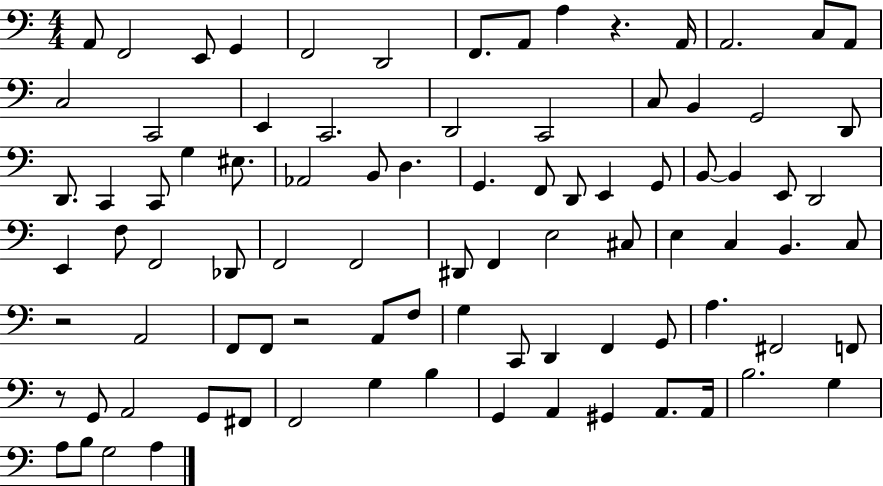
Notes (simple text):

A2/e F2/h E2/e G2/q F2/h D2/h F2/e. A2/e A3/q R/q. A2/s A2/h. C3/e A2/e C3/h C2/h E2/q C2/h. D2/h C2/h C3/e B2/q G2/h D2/e D2/e. C2/q C2/e G3/q E#3/e. Ab2/h B2/e D3/q. G2/q. F2/e D2/e E2/q G2/e B2/e B2/q E2/e D2/h E2/q F3/e F2/h Db2/e F2/h F2/h D#2/e F2/q E3/h C#3/e E3/q C3/q B2/q. C3/e R/h A2/h F2/e F2/e R/h A2/e F3/e G3/q C2/e D2/q F2/q G2/e A3/q. F#2/h F2/e R/e G2/e A2/h G2/e F#2/e F2/h G3/q B3/q G2/q A2/q G#2/q A2/e. A2/s B3/h. G3/q A3/e B3/e G3/h A3/q